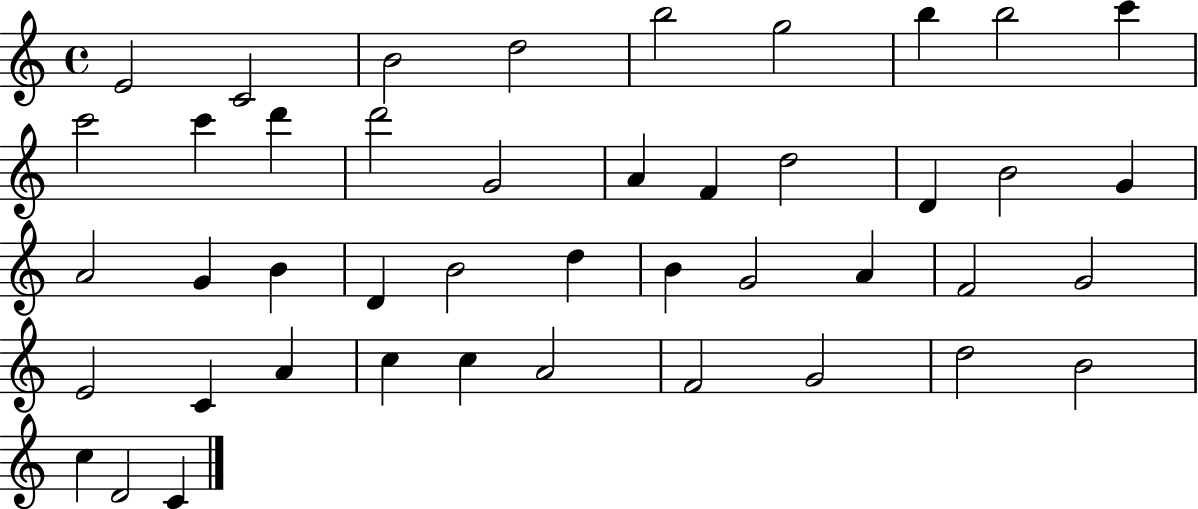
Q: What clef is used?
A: treble